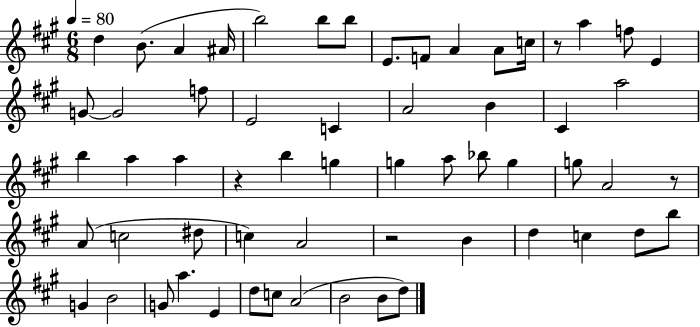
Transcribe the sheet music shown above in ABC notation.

X:1
T:
M:6/8
L:1/8
Q:1/4=80
K:A
d2 (B3/2 A2 ^A/2 | b4) b b | E3/2 =F A2 A =c/2 | z a2 =f E2 |
=G- =G4 =f | E4 =C2 | A4 B2 | C2 a4 |
b2 a2 a2 | z2 b2 =g2 | =g2 a _b =g2 | =g A4 z |
(A =c4 ^d | =c2) A4 | z4 B2 | d2 =c2 d b |
=G2 B4 | =G a3 E2 | d =c (A4 | B4 B d) |]